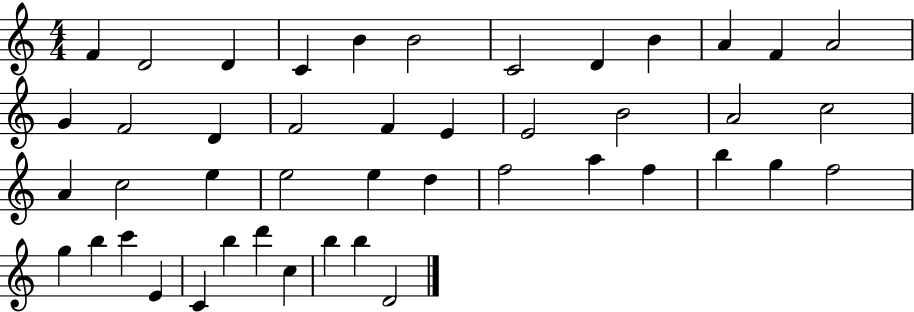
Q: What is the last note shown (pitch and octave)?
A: D4